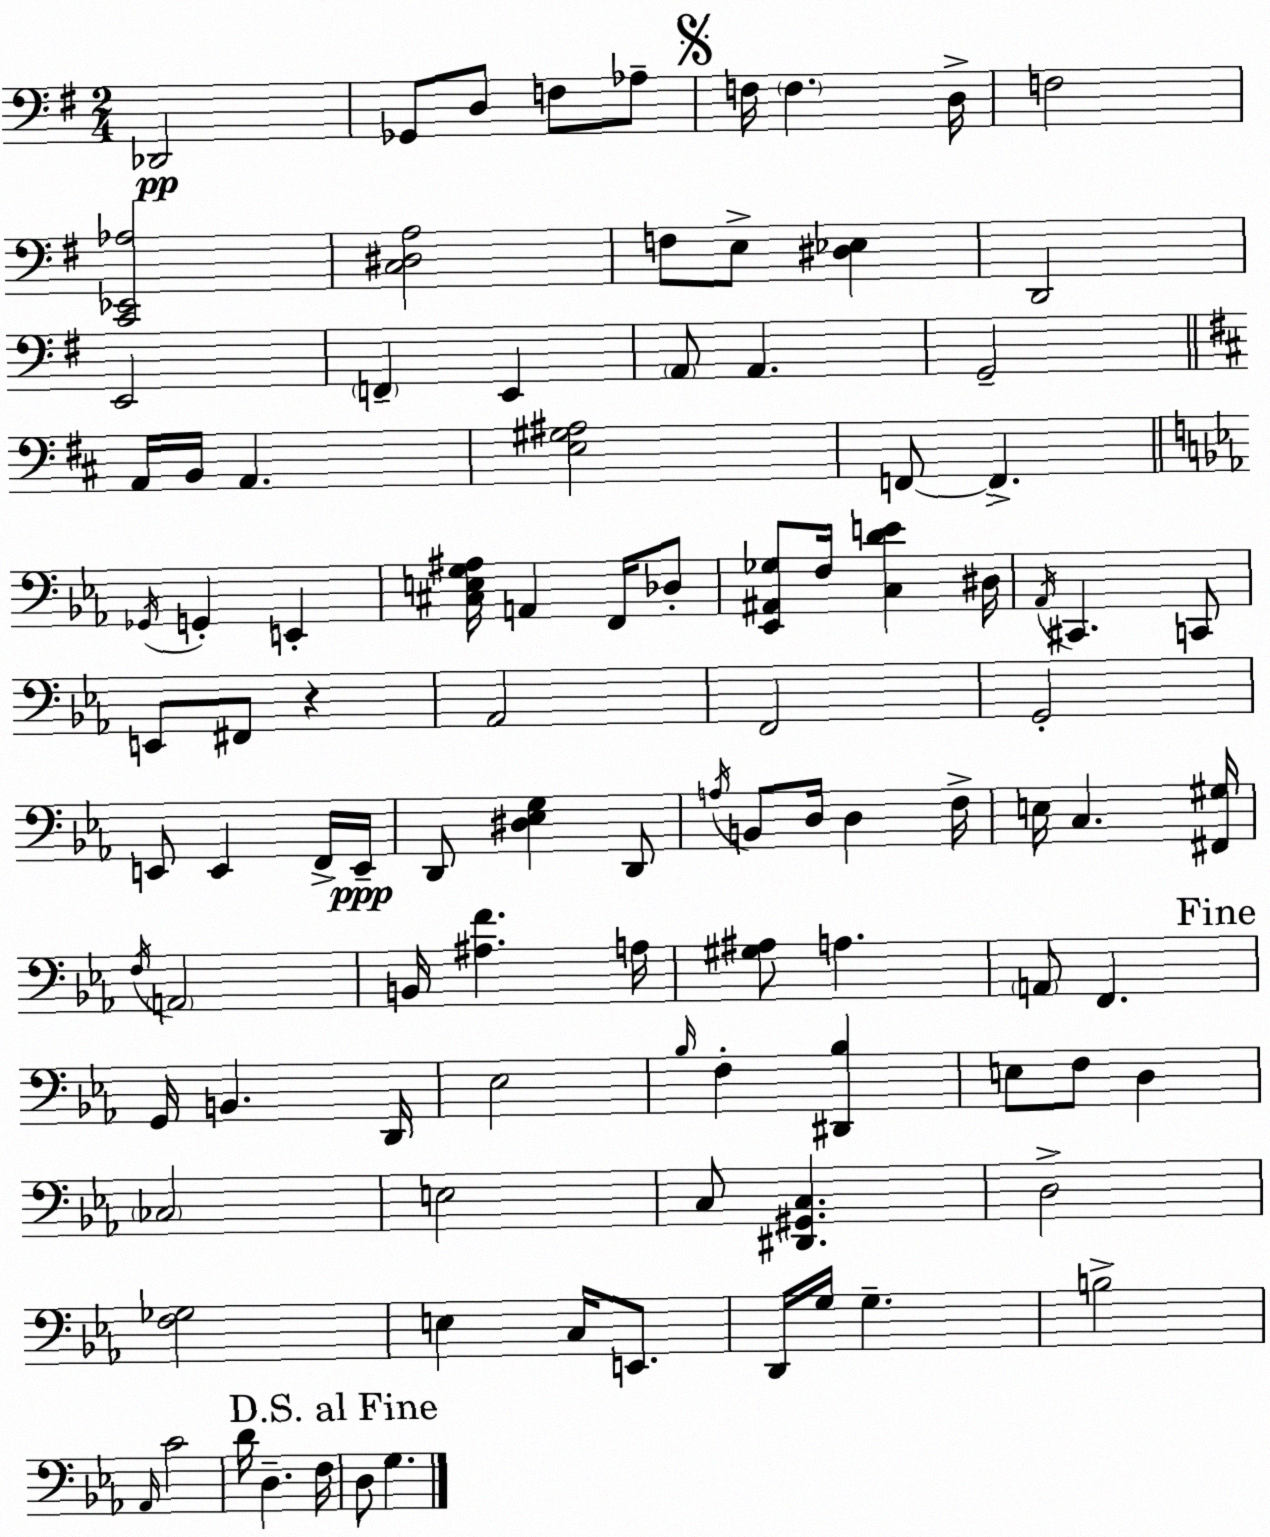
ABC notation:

X:1
T:
M:2/4
L:1/8
K:Em clef=bass
!pp!_D,,4 | _G,, D, =F, !tenuto!_A, !segno!| =F,/2 =F,3 !accent!D,/2 | =F,4 |
[C,,_E,,_A,]4 | [C,^D,A,]4 | =F, !accent!E, [^D,_E,]2 | D,,4 |
E,,4 | !tenuto!=F,,2 E,,2 | A,, A,,3 | !tenuto!G,,4 ||
K:Bm clef=bass
A,,/2 B,,/2 A,,3 | [E,^G,^A,]4 | =F,,- !accent!=F,,3 ||
K:Cm clef=bass
{/_G,,/2} .=G,,2 .=E,,2 | [^C,=E,G,^A,]/2 =A,,2 F,,/2 ._D, | [E,,^A,,_G,] F,/2 [C,D=E]2 ^D,/2 | {/A,,/2} ^C,,3 =C,, |
=E,, ^F,, z2 | A,,4 | F,,4 | .G,,4 |
=E,, =E,,2 !accent!F,,/2 !ppp!!tenuto!=E,,/2 | D,, [^D,E,G,]2 =D,, | {/=A,/2} =B,, D,/2 D,2 !accent!F,/2 | =E,/2 C,3 [^F,,^G,]/2 |
{/F,/2} =A,,4 | =B,,/2 [^A,F]3 =A,/2 | [^G,^A,] =A,3 | =A,, F,,3 "^Fine"|
G,,/2 =B,,3 D,,/2 | E,4 | {B,/2} .F,2 [^D,,B,]2 | =E, F, D,2 |
_C,4 | =E,4 | C, [^D,,^G,,C,]3 | !accent!D,4 |
[F,_G,]4 | =E,2 C,/2 =E,,3/2 | D,,/2 G,/2 !tenuto!G,3 | !accent!=B,4 |
{A,,/2} C4 | D/2 !tenuto!D,3 F,/2 | D, G,3 "^D.S. al Fine"|]